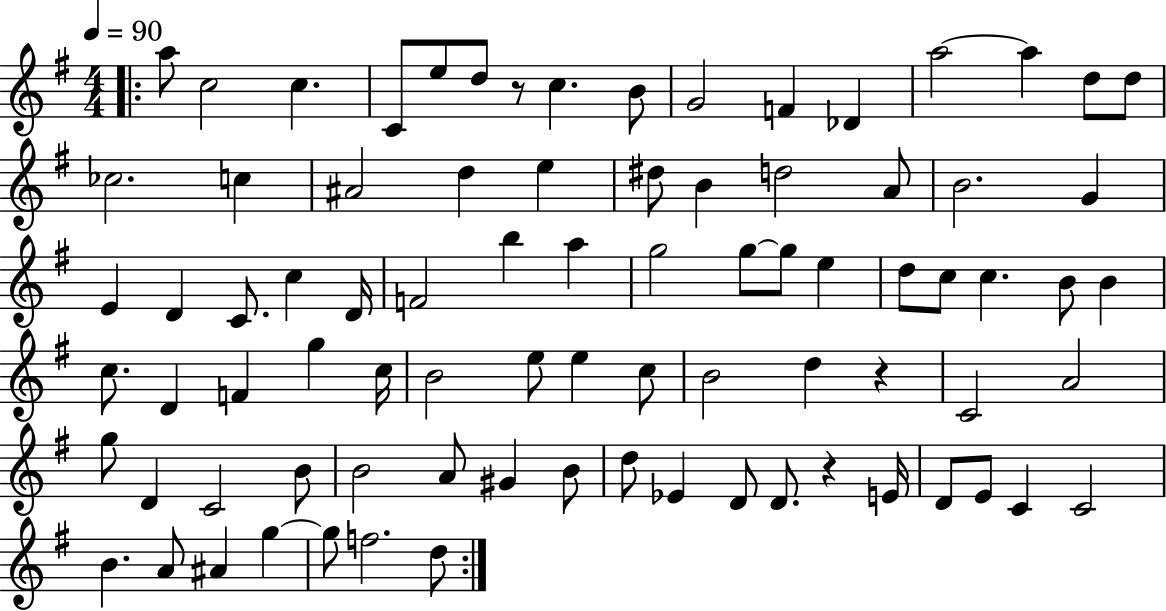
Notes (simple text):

A5/e C5/h C5/q. C4/e E5/e D5/e R/e C5/q. B4/e G4/h F4/q Db4/q A5/h A5/q D5/e D5/e Cb5/h. C5/q A#4/h D5/q E5/q D#5/e B4/q D5/h A4/e B4/h. G4/q E4/q D4/q C4/e. C5/q D4/s F4/h B5/q A5/q G5/h G5/e G5/e E5/q D5/e C5/e C5/q. B4/e B4/q C5/e. D4/q F4/q G5/q C5/s B4/h E5/e E5/q C5/e B4/h D5/q R/q C4/h A4/h G5/e D4/q C4/h B4/e B4/h A4/e G#4/q B4/e D5/e Eb4/q D4/e D4/e. R/q E4/s D4/e E4/e C4/q C4/h B4/q. A4/e A#4/q G5/q G5/e F5/h. D5/e